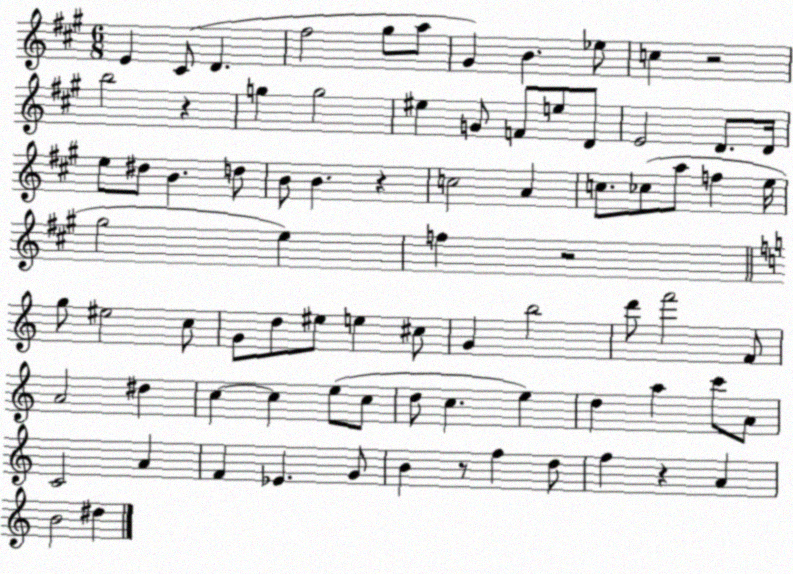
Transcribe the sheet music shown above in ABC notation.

X:1
T:
M:6/8
L:1/8
K:A
E2 (C D3 | f4 g a | G2) B3 _e | =c2 z4 |
b4 z2 | =g2 =g4 | ^e2 =G =F =e D | E4 D3/2 D/2 |
e ^d B3 =d | B B3 z2 | =c4 A2 | =c3/2 (_c a =f2 e/2 |
g4 e2) | =f2 z4 ||
K:Am
g ^e4 c | G d ^e =e2 ^c | G2 b4 | d' f'4 F |
A4 ^d2 | c2- c2 (e c | d c3 e2) | d2 a2 c' A |
C4 A2 | F2 _E3 G | B2 z f2 d | f2 z2 A2 |
B4 ^d2 |]